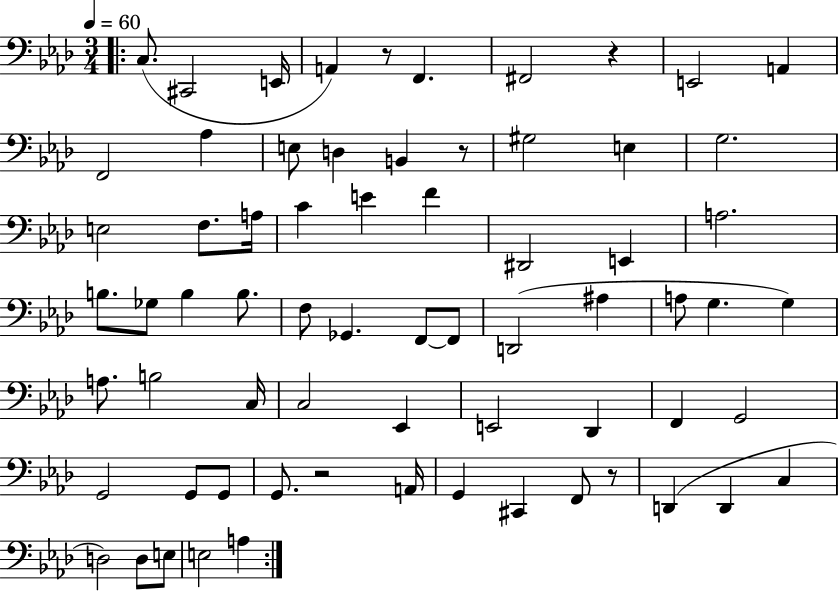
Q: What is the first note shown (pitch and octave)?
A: C3